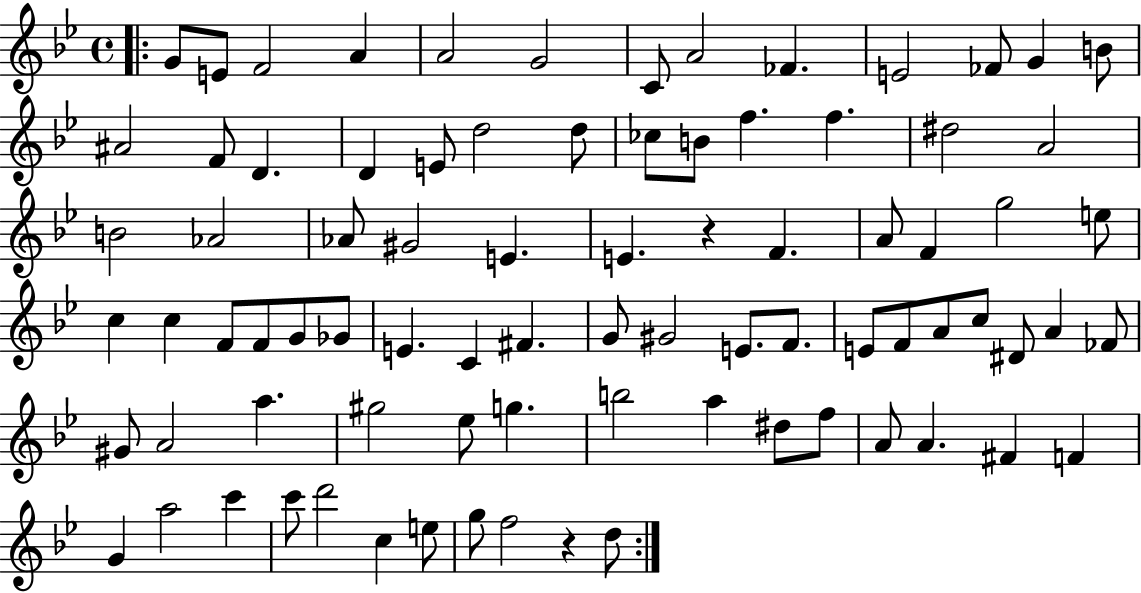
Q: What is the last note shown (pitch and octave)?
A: D5